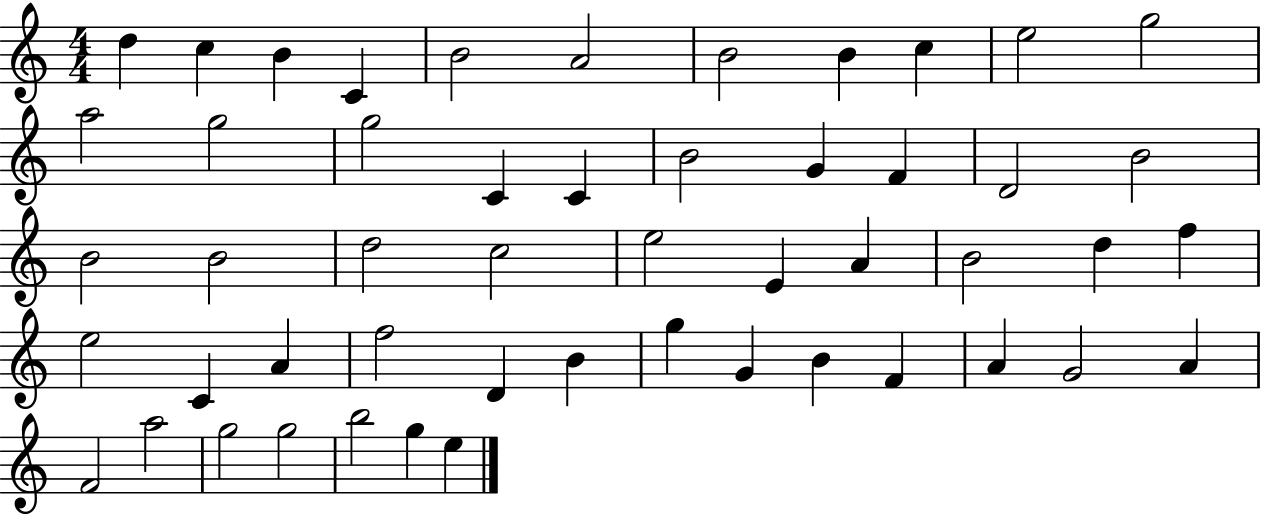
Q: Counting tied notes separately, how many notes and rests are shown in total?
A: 51